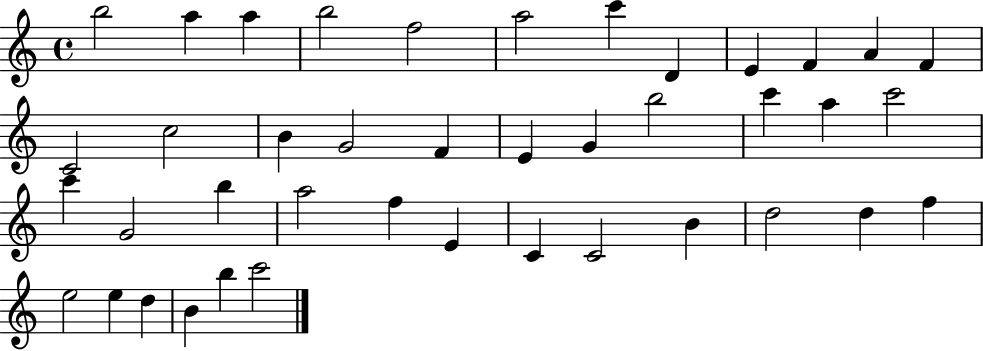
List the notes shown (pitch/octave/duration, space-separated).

B5/h A5/q A5/q B5/h F5/h A5/h C6/q D4/q E4/q F4/q A4/q F4/q C4/h C5/h B4/q G4/h F4/q E4/q G4/q B5/h C6/q A5/q C6/h C6/q G4/h B5/q A5/h F5/q E4/q C4/q C4/h B4/q D5/h D5/q F5/q E5/h E5/q D5/q B4/q B5/q C6/h